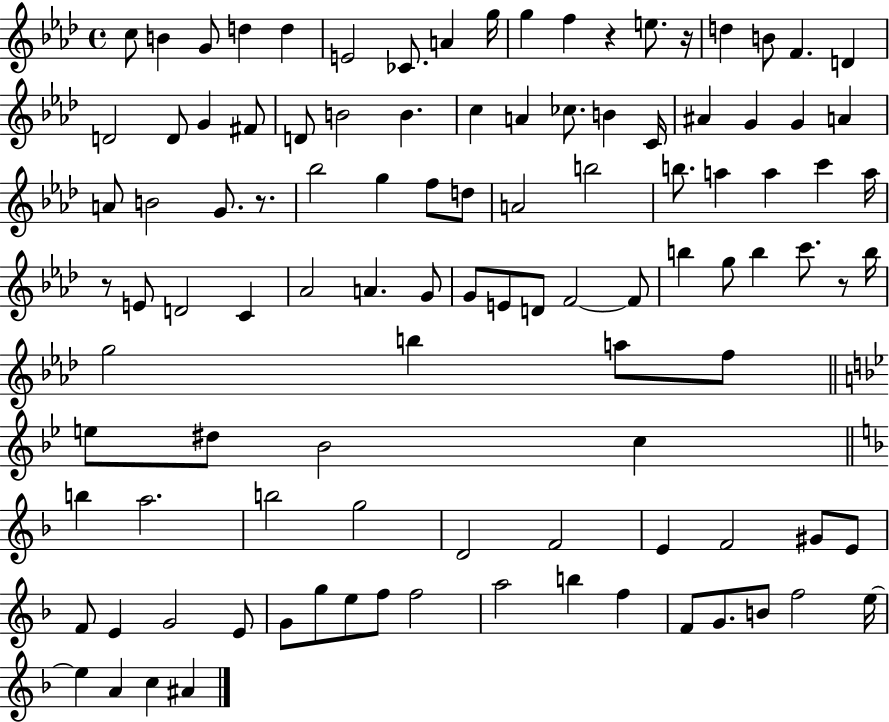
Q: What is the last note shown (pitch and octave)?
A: A#4